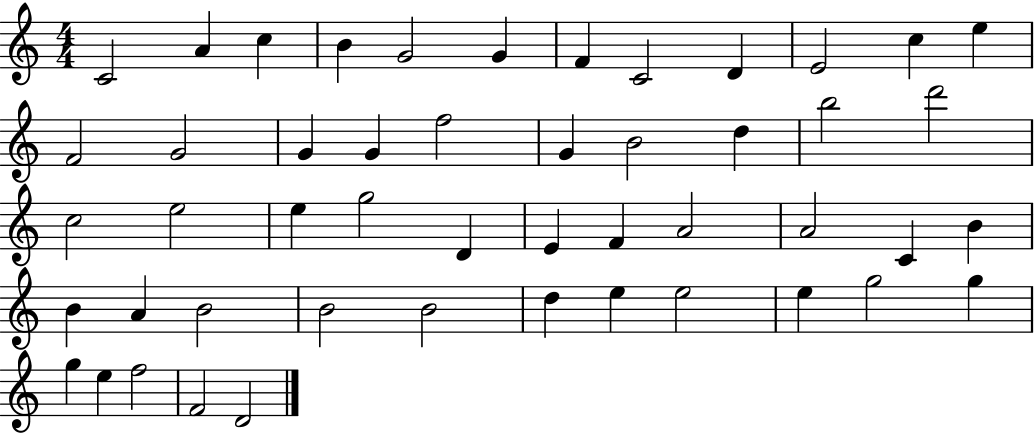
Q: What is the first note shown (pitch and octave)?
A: C4